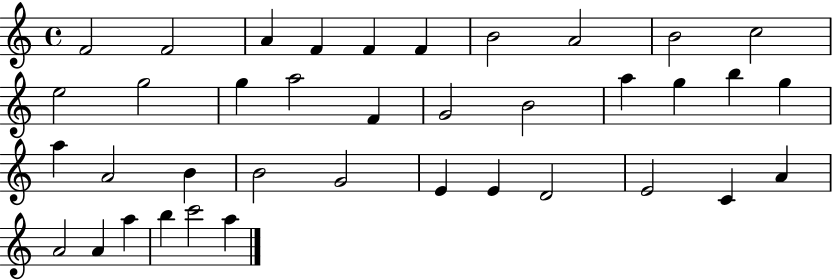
F4/h F4/h A4/q F4/q F4/q F4/q B4/h A4/h B4/h C5/h E5/h G5/h G5/q A5/h F4/q G4/h B4/h A5/q G5/q B5/q G5/q A5/q A4/h B4/q B4/h G4/h E4/q E4/q D4/h E4/h C4/q A4/q A4/h A4/q A5/q B5/q C6/h A5/q